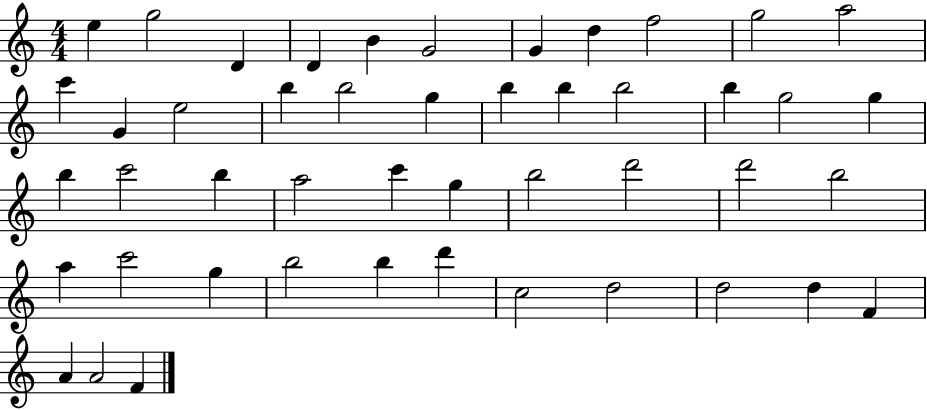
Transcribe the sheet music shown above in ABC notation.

X:1
T:
M:4/4
L:1/8
K:C
e2 g4 D2 | D2 B2 G4 | G2 d2 f4 | g4 a4 |
c'2 G2 e4 | b2 b4 g2 | b2 b2 b4 | b2 g4 g2 |
b2 c'4 b2 | a4 c'2 g2 | b4 d'4 | d'4 b4 |
a2 c'4 g2 | b4 b2 d'2 | c4 d4 | d4 d2 F2 |
A2 A4 F2 |]